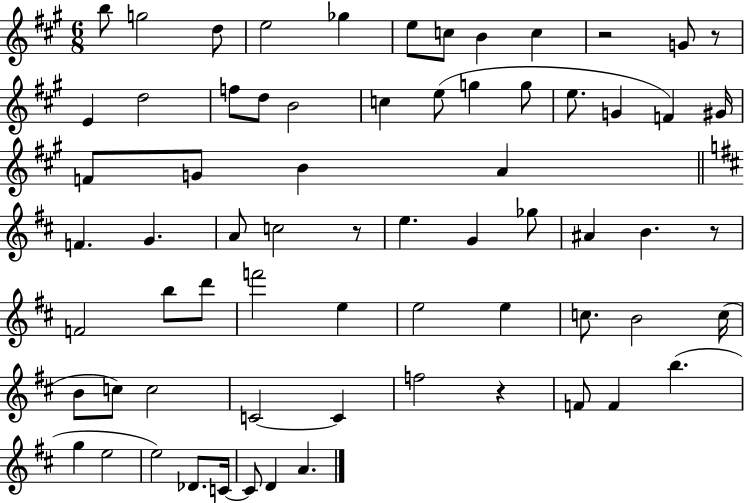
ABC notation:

X:1
T:
M:6/8
L:1/8
K:A
b =g4 d | e4 _g2 | e =c B2 =c2 | z4 =G z |
E2 d4 | =f d B4 | =c2 (e =g2 =g | e3/2 =G2 =F2) ^G/2 |
=F =G B2 A2 ||
K:Bm
=F3 G3 | A =c4 z | e3 G2 _g | ^A2 B3 z |
=F4 b d' | =f'4 e2 | e4 e2 | =c3/2 B4 (=c/2 |
B =c) =c4 | =C4- =C2 | =f4 z2 | =F =F2 (b3 |
g2 e4 | e4) _D3/2 =C/2- | =C D2 A3 |]